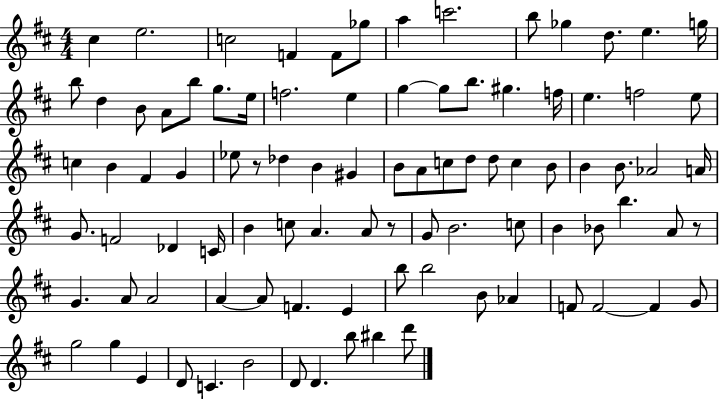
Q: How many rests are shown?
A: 3